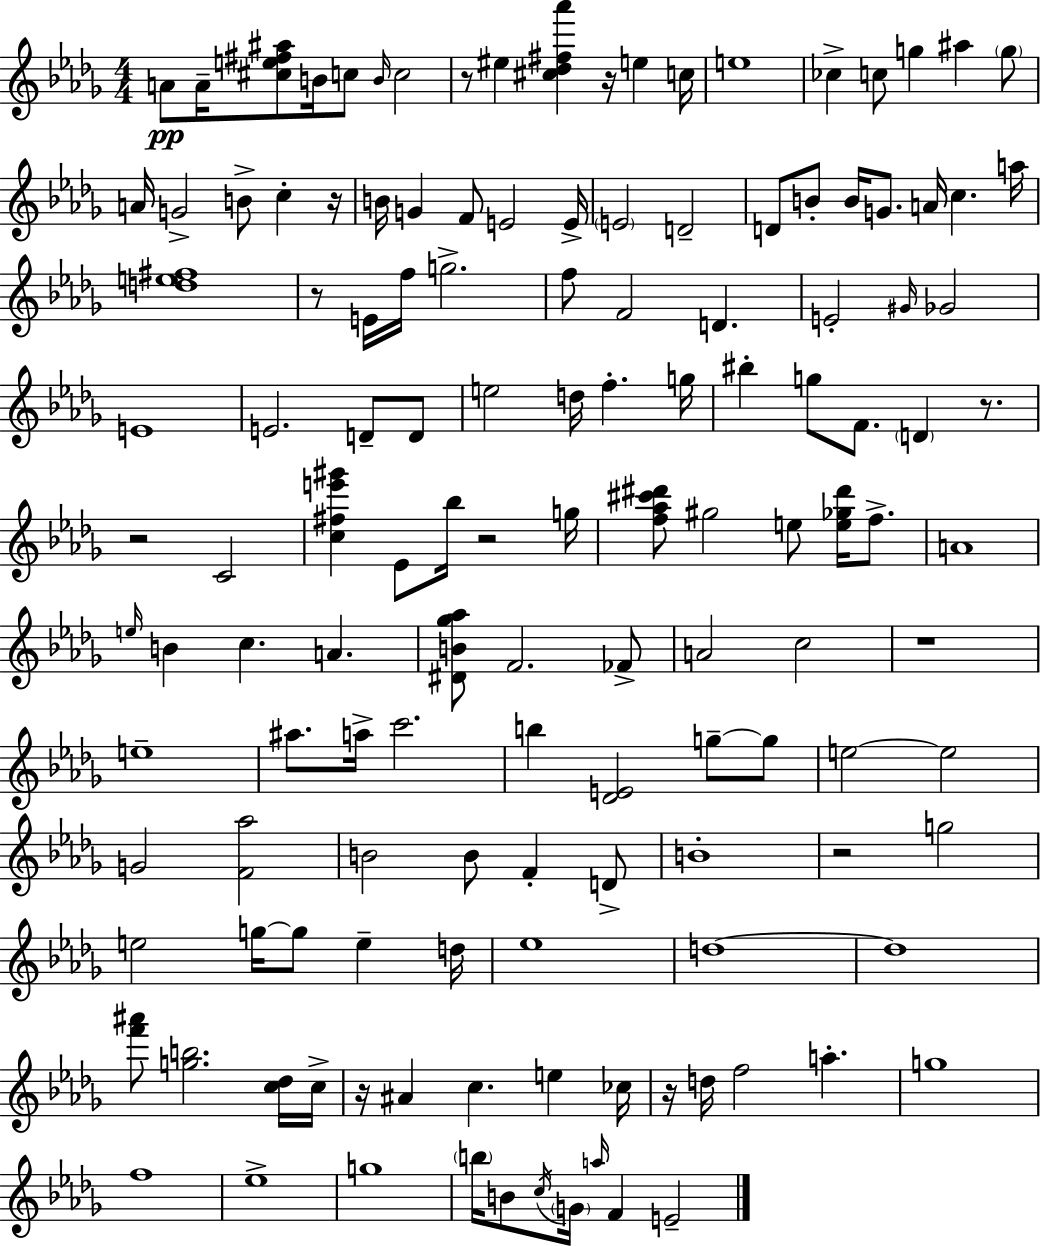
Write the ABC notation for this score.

X:1
T:
M:4/4
L:1/8
K:Bbm
!pp!=A !tenuto!=A/2 [^c=e^f^a] =B/2 =c {=B/2} =c4 | z ^e2 [^cd^fa']2 z/2 =e2 =c/2 | =e8 | !accent!_c2 =c =g2 ^a2 =g |
=A/2 !accent!=G4 !accent!=B .c2 z/2 | =B/2 =G2 F =E4 !accent!=E/2 | =E4 !tenuto!=D4 | =D .=B =B/2 =G3/2 =A/2 c3 =a/2 |
[=d=e^f]8 | z =E/2 f/2 !accent!=g6 | f F4 =D3 | .=E4 {^G/2} _G4 |
=E8 | =E6 !tenuto!=D =D | =e4 =d/2 .f3 =g/2 | .^b2 =g F3/2 =D2 z3/2 |
z4 C4 | [c^f=e'^g']2 _E b/2 z4 =g/2 | [fa^c'^d'] ^g4 =e [=e_g^d']/2 !accent!f3/2 | =A8 |
{=e/2} =B2 c3 =A3 | [^D=Bga] F6 !accent!_F | =A4 c4 | z8 |
!tenuto!=e8 | ^a3/2 !accent!=a/2 c'6 | =b2 [D=E]4 !tenuto!=g- =g | =e4- =e4 |
=G4 [Fa]4 | =B4 =B .F2 !accent!=D | .=B8 | z4 =g4 |
=e4 =g/2- =g !tenuto!=e2 =d/2 | e8 | =d8- | =d8 |
[f'^a'] [=g=b]6 [cd]/2 !accent!c/2 | z/2 ^A2 c3 =e2 _c/2 | z/2 =d/2 f4 .=a3 | =g8 |
f8 | !accent!e8 | =g8 | =b/2 =B {/c/2} =G/2 {=a/2} F2 !tenuto!=E4 |]